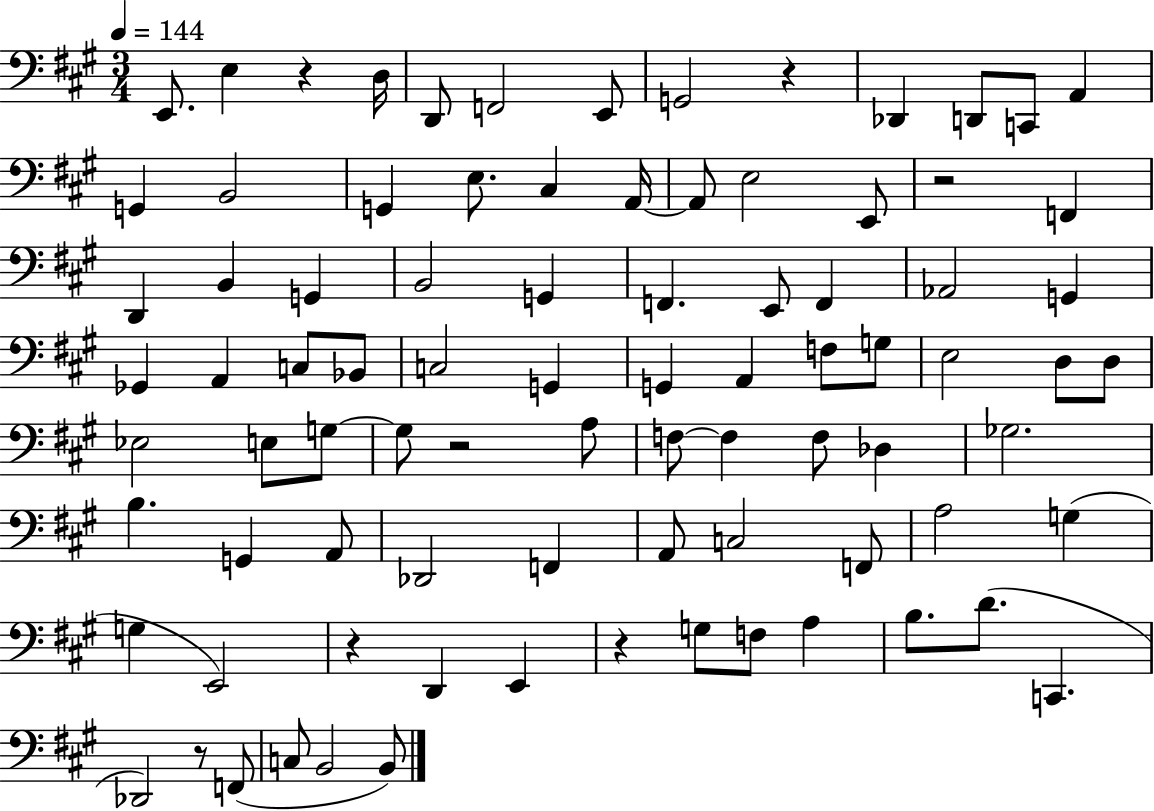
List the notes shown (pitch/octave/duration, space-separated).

E2/e. E3/q R/q D3/s D2/e F2/h E2/e G2/h R/q Db2/q D2/e C2/e A2/q G2/q B2/h G2/q E3/e. C#3/q A2/s A2/e E3/h E2/e R/h F2/q D2/q B2/q G2/q B2/h G2/q F2/q. E2/e F2/q Ab2/h G2/q Gb2/q A2/q C3/e Bb2/e C3/h G2/q G2/q A2/q F3/e G3/e E3/h D3/e D3/e Eb3/h E3/e G3/e G3/e R/h A3/e F3/e F3/q F3/e Db3/q Gb3/h. B3/q. G2/q A2/e Db2/h F2/q A2/e C3/h F2/e A3/h G3/q G3/q E2/h R/q D2/q E2/q R/q G3/e F3/e A3/q B3/e. D4/e. C2/q. Db2/h R/e F2/e C3/e B2/h B2/e